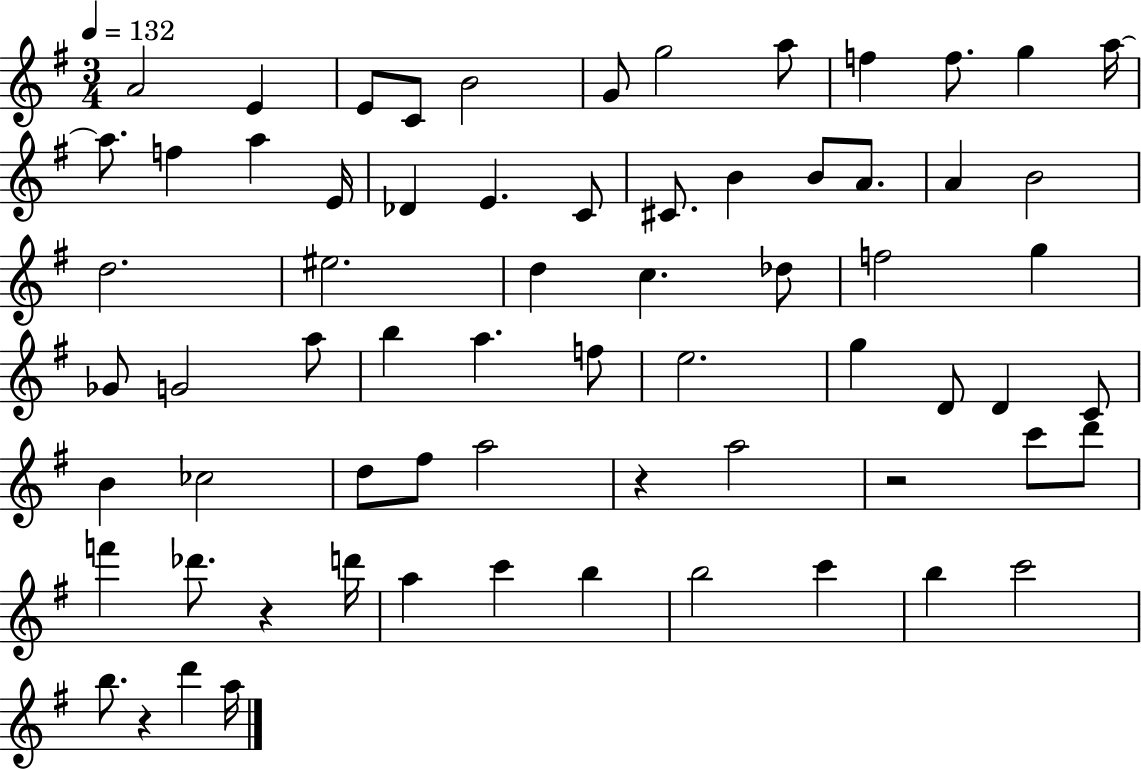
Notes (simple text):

A4/h E4/q E4/e C4/e B4/h G4/e G5/h A5/e F5/q F5/e. G5/q A5/s A5/e. F5/q A5/q E4/s Db4/q E4/q. C4/e C#4/e. B4/q B4/e A4/e. A4/q B4/h D5/h. E#5/h. D5/q C5/q. Db5/e F5/h G5/q Gb4/e G4/h A5/e B5/q A5/q. F5/e E5/h. G5/q D4/e D4/q C4/e B4/q Cb5/h D5/e F#5/e A5/h R/q A5/h R/h C6/e D6/e F6/q Db6/e. R/q D6/s A5/q C6/q B5/q B5/h C6/q B5/q C6/h B5/e. R/q D6/q A5/s